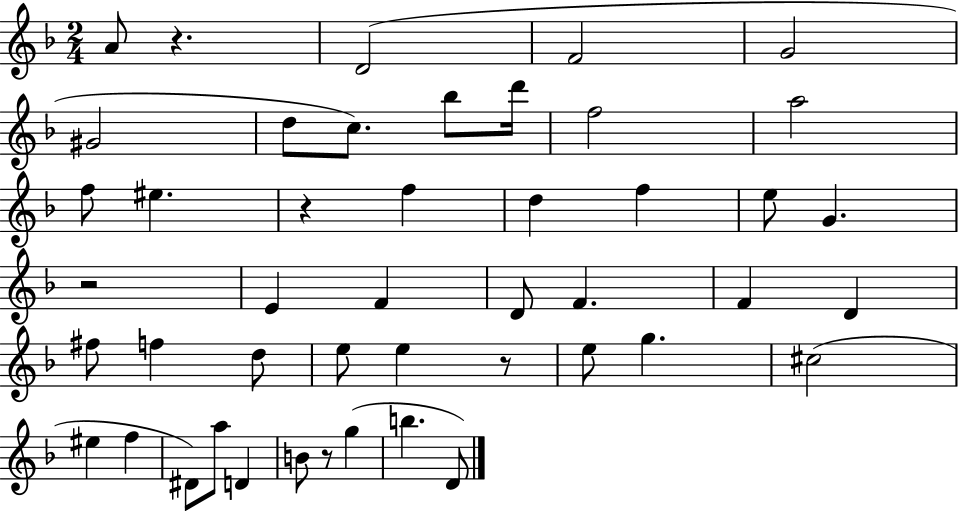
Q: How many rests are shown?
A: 5